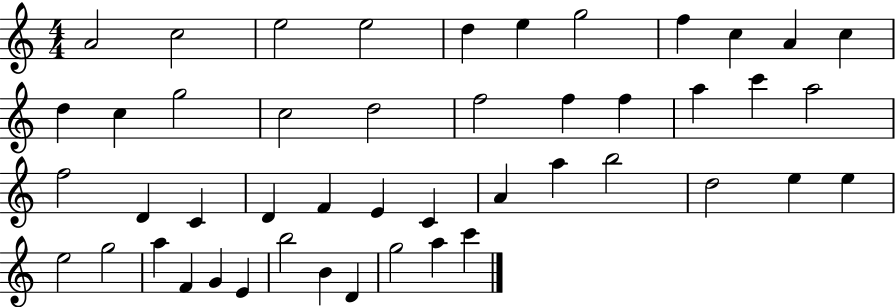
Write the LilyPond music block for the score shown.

{
  \clef treble
  \numericTimeSignature
  \time 4/4
  \key c \major
  a'2 c''2 | e''2 e''2 | d''4 e''4 g''2 | f''4 c''4 a'4 c''4 | \break d''4 c''4 g''2 | c''2 d''2 | f''2 f''4 f''4 | a''4 c'''4 a''2 | \break f''2 d'4 c'4 | d'4 f'4 e'4 c'4 | a'4 a''4 b''2 | d''2 e''4 e''4 | \break e''2 g''2 | a''4 f'4 g'4 e'4 | b''2 b'4 d'4 | g''2 a''4 c'''4 | \break \bar "|."
}